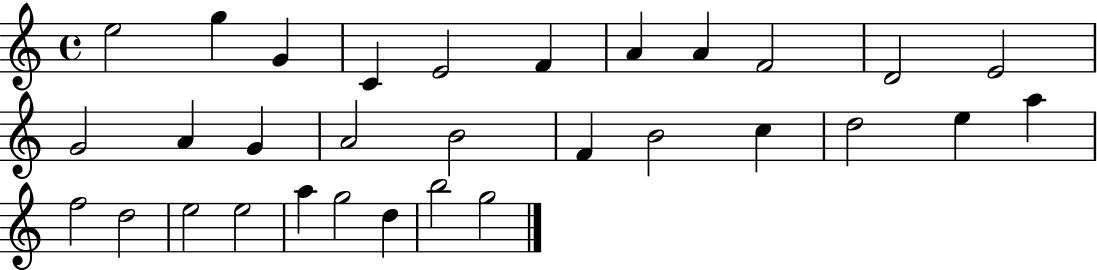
E5/h G5/q G4/q C4/q E4/h F4/q A4/q A4/q F4/h D4/h E4/h G4/h A4/q G4/q A4/h B4/h F4/q B4/h C5/q D5/h E5/q A5/q F5/h D5/h E5/h E5/h A5/q G5/h D5/q B5/h G5/h